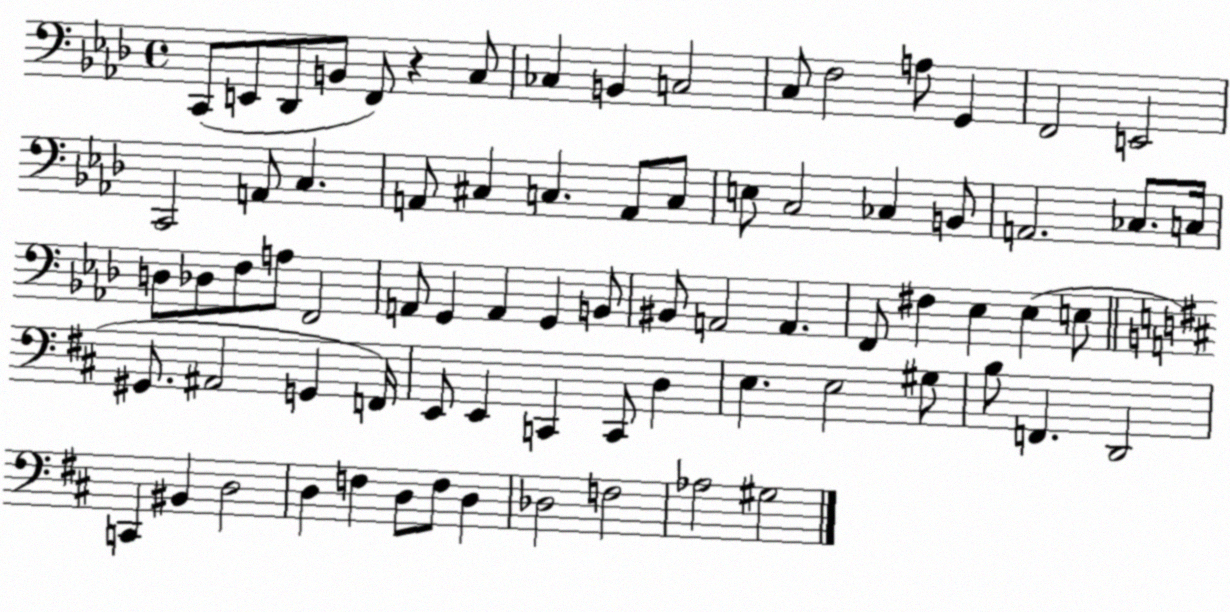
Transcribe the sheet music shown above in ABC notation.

X:1
T:
M:C
L:1/8
K:Ab clef=bass
(C,, =E,, D,, =B,, F,,) z2 C, | _C,2 =B,,2 =C,4 | C, F,4 =A, G,,2 | F,,4 =E,,4 |
C,,4 =A,, C,3 | =A,, ^C,2 =C,3 =A,, =C, | =E, C,4 _C,2 =B,, | =A,,6 _C,3/2 =C,/2 |
=D, _D, F, =A, F,,4 | =A,, G,,2 =A,,2 G,,2 =B,, | ^B,, =A,,4 =A,,3 | F,, ^F,2 E,2 (E,2 =E, ||
K:D clef=bass
^G,,3/2 ^A,,4 =G,,2 =F,,/2) | E,, E,,2 =C,,2 =C,, D,2 | E,3 E,4 ^G, | B, =F,,3 D,,4 |
=C,,2 ^B,,2 D,4 | D,2 =F,2 D, =F, D,2 | _D,4 =F,4 | _A,4 ^G,4 |]